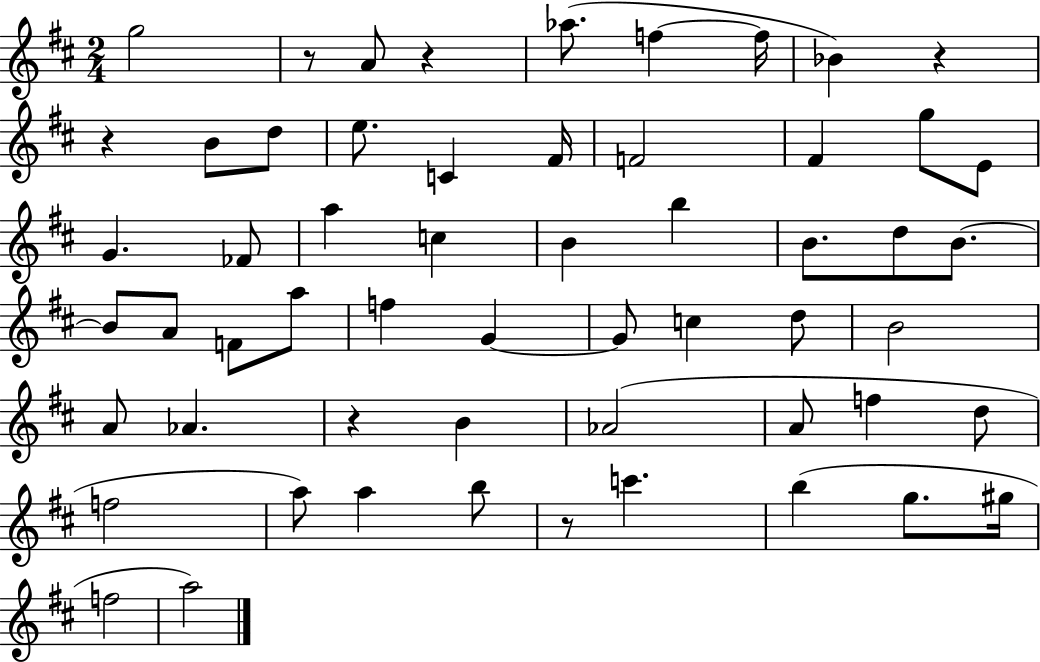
{
  \clef treble
  \numericTimeSignature
  \time 2/4
  \key d \major
  g''2 | r8 a'8 r4 | aes''8.( f''4~ f''16 | bes'4) r4 | \break r4 b'8 d''8 | e''8. c'4 fis'16 | f'2 | fis'4 g''8 e'8 | \break g'4. fes'8 | a''4 c''4 | b'4 b''4 | b'8. d''8 b'8.~ | \break b'8 a'8 f'8 a''8 | f''4 g'4~ | g'8 c''4 d''8 | b'2 | \break a'8 aes'4. | r4 b'4 | aes'2( | a'8 f''4 d''8 | \break f''2 | a''8) a''4 b''8 | r8 c'''4. | b''4( g''8. gis''16 | \break f''2 | a''2) | \bar "|."
}